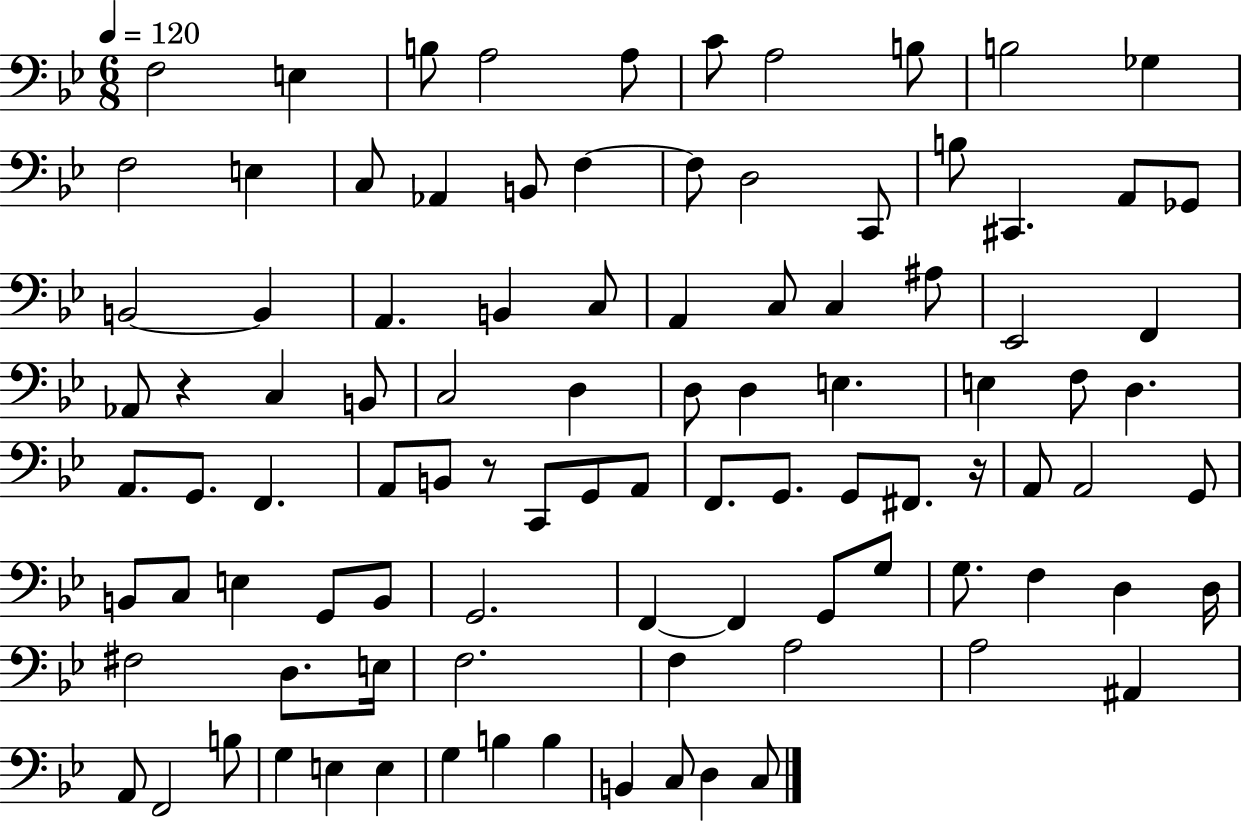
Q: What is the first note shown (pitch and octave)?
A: F3